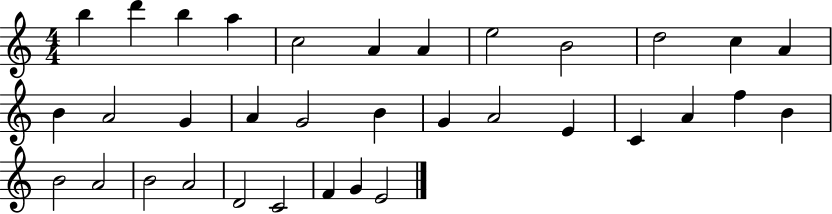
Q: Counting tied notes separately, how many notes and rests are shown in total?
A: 34